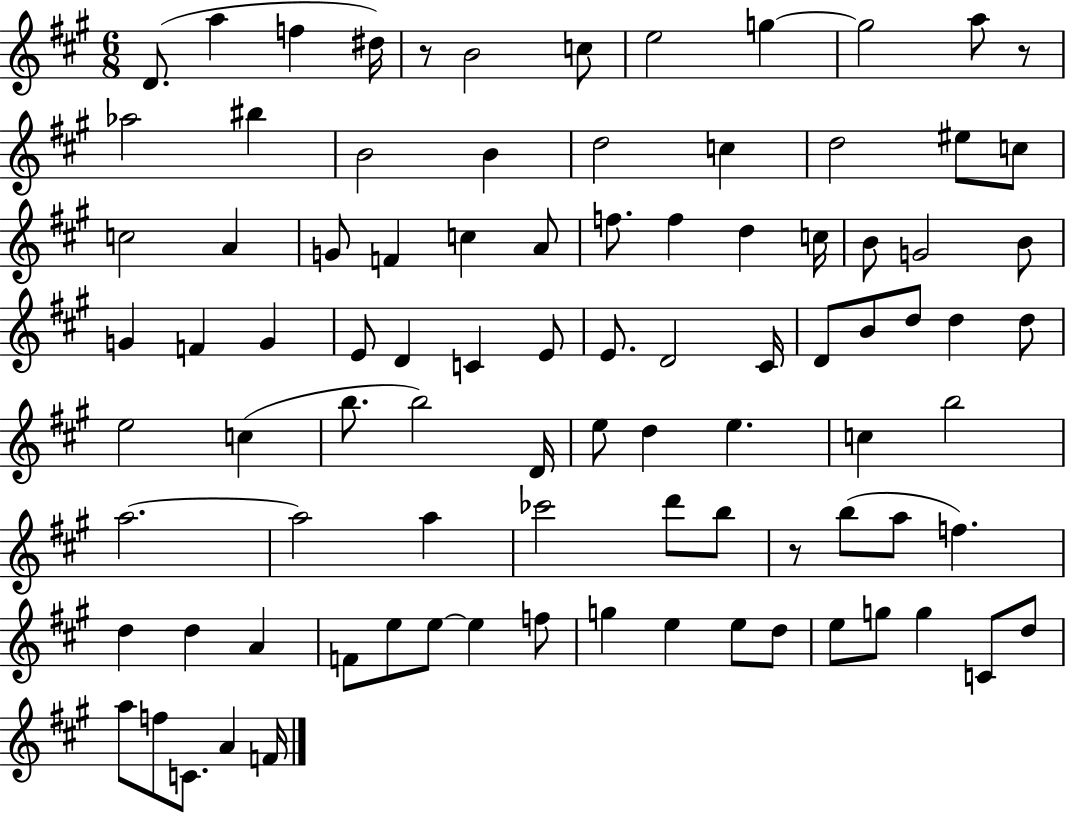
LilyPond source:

{
  \clef treble
  \numericTimeSignature
  \time 6/8
  \key a \major
  d'8.( a''4 f''4 dis''16) | r8 b'2 c''8 | e''2 g''4~ | g''2 a''8 r8 | \break aes''2 bis''4 | b'2 b'4 | d''2 c''4 | d''2 eis''8 c''8 | \break c''2 a'4 | g'8 f'4 c''4 a'8 | f''8. f''4 d''4 c''16 | b'8 g'2 b'8 | \break g'4 f'4 g'4 | e'8 d'4 c'4 e'8 | e'8. d'2 cis'16 | d'8 b'8 d''8 d''4 d''8 | \break e''2 c''4( | b''8. b''2) d'16 | e''8 d''4 e''4. | c''4 b''2 | \break a''2.~ | a''2 a''4 | ces'''2 d'''8 b''8 | r8 b''8( a''8 f''4.) | \break d''4 d''4 a'4 | f'8 e''8 e''8~ e''4 f''8 | g''4 e''4 e''8 d''8 | e''8 g''8 g''4 c'8 d''8 | \break a''8 f''8 c'8. a'4 f'16 | \bar "|."
}